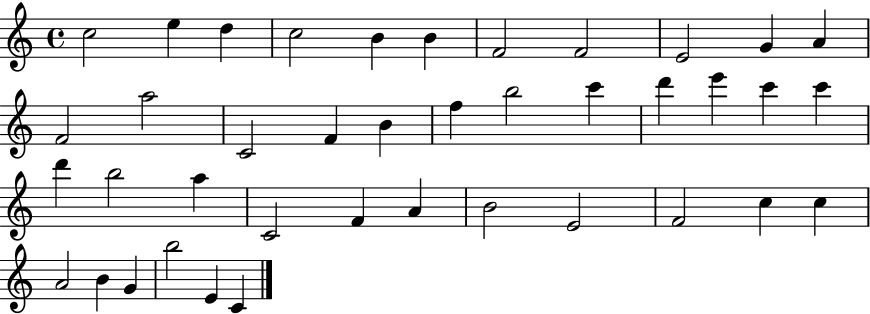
{
  \clef treble
  \time 4/4
  \defaultTimeSignature
  \key c \major
  c''2 e''4 d''4 | c''2 b'4 b'4 | f'2 f'2 | e'2 g'4 a'4 | \break f'2 a''2 | c'2 f'4 b'4 | f''4 b''2 c'''4 | d'''4 e'''4 c'''4 c'''4 | \break d'''4 b''2 a''4 | c'2 f'4 a'4 | b'2 e'2 | f'2 c''4 c''4 | \break a'2 b'4 g'4 | b''2 e'4 c'4 | \bar "|."
}